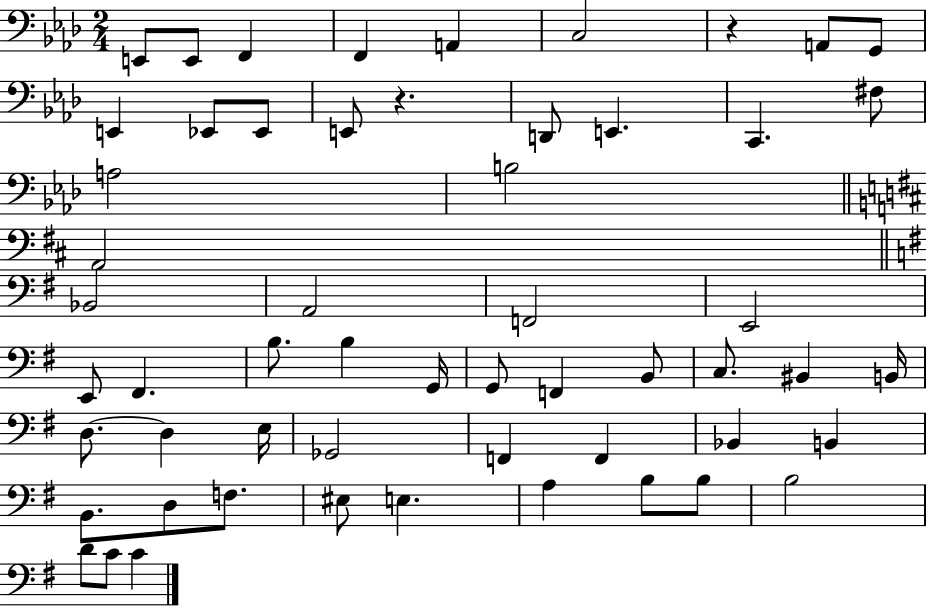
{
  \clef bass
  \numericTimeSignature
  \time 2/4
  \key aes \major
  e,8 e,8 f,4 | f,4 a,4 | c2 | r4 a,8 g,8 | \break e,4 ees,8 ees,8 | e,8 r4. | d,8 e,4. | c,4. fis8 | \break a2 | b2 | \bar "||" \break \key d \major a,2 | \bar "||" \break \key e \minor bes,2 | a,2 | f,2 | e,2 | \break e,8 fis,4. | b8. b4 g,16 | g,8 f,4 b,8 | c8. bis,4 b,16 | \break d8.~ d4 e16 | ges,2 | f,4 f,4 | bes,4 b,4 | \break b,8. d8 f8. | eis8 e4. | a4 b8 b8 | b2 | \break d'8 c'8 c'4 | \bar "|."
}